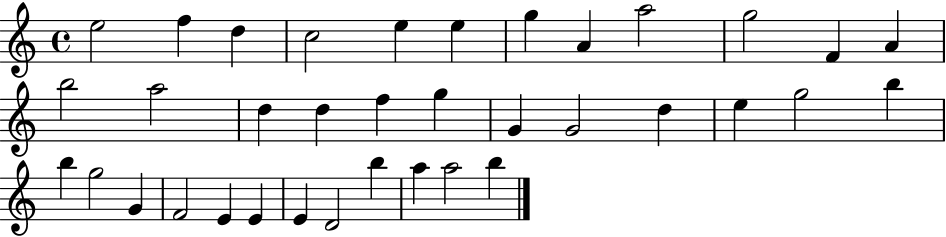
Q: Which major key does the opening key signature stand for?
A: C major